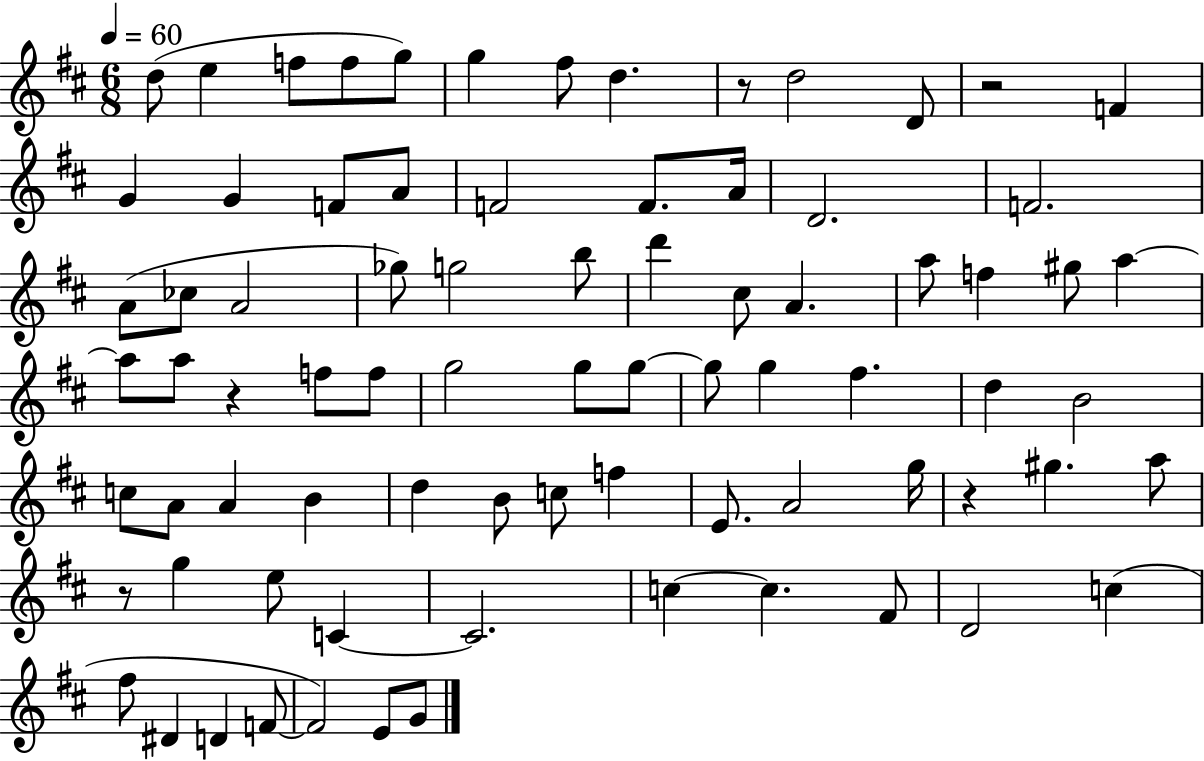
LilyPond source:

{
  \clef treble
  \numericTimeSignature
  \time 6/8
  \key d \major
  \tempo 4 = 60
  d''8( e''4 f''8 f''8 g''8) | g''4 fis''8 d''4. | r8 d''2 d'8 | r2 f'4 | \break g'4 g'4 f'8 a'8 | f'2 f'8. a'16 | d'2. | f'2. | \break a'8( ces''8 a'2 | ges''8) g''2 b''8 | d'''4 cis''8 a'4. | a''8 f''4 gis''8 a''4~ | \break a''8 a''8 r4 f''8 f''8 | g''2 g''8 g''8~ | g''8 g''4 fis''4. | d''4 b'2 | \break c''8 a'8 a'4 b'4 | d''4 b'8 c''8 f''4 | e'8. a'2 g''16 | r4 gis''4. a''8 | \break r8 g''4 e''8 c'4~ | c'2. | c''4~ c''4. fis'8 | d'2 c''4( | \break fis''8 dis'4 d'4 f'8~ | f'2) e'8 g'8 | \bar "|."
}